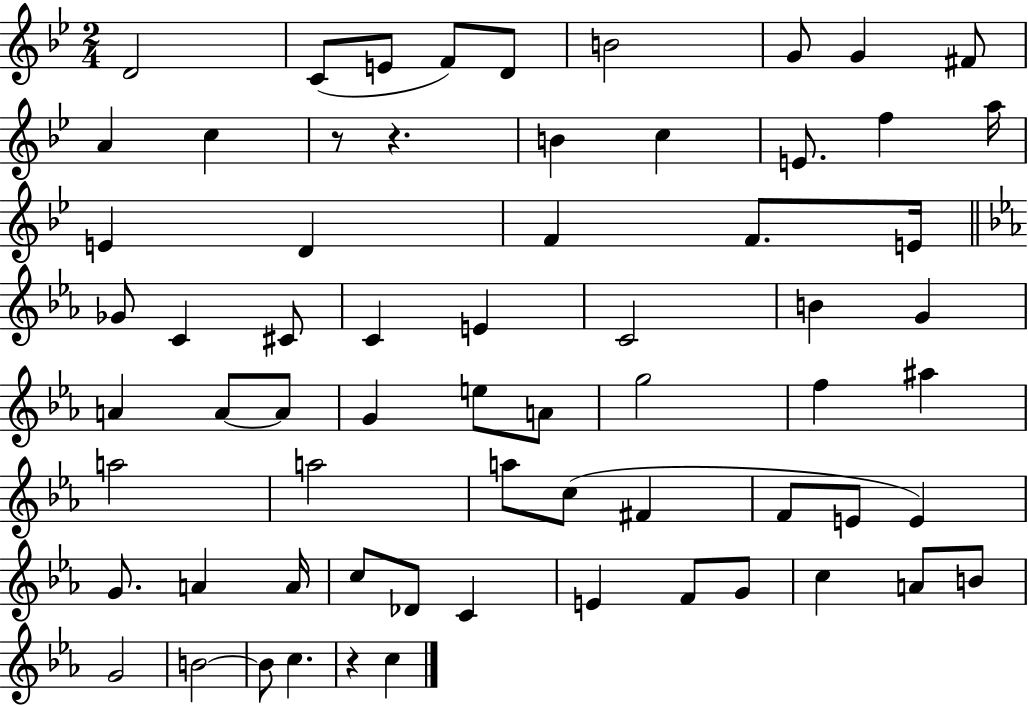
{
  \clef treble
  \numericTimeSignature
  \time 2/4
  \key bes \major
  d'2 | c'8( e'8 f'8) d'8 | b'2 | g'8 g'4 fis'8 | \break a'4 c''4 | r8 r4. | b'4 c''4 | e'8. f''4 a''16 | \break e'4 d'4 | f'4 f'8. e'16 | \bar "||" \break \key ees \major ges'8 c'4 cis'8 | c'4 e'4 | c'2 | b'4 g'4 | \break a'4 a'8~ a'8 | g'4 e''8 a'8 | g''2 | f''4 ais''4 | \break a''2 | a''2 | a''8 c''8( fis'4 | f'8 e'8 e'4) | \break g'8. a'4 a'16 | c''8 des'8 c'4 | e'4 f'8 g'8 | c''4 a'8 b'8 | \break g'2 | b'2~ | b'8 c''4. | r4 c''4 | \break \bar "|."
}